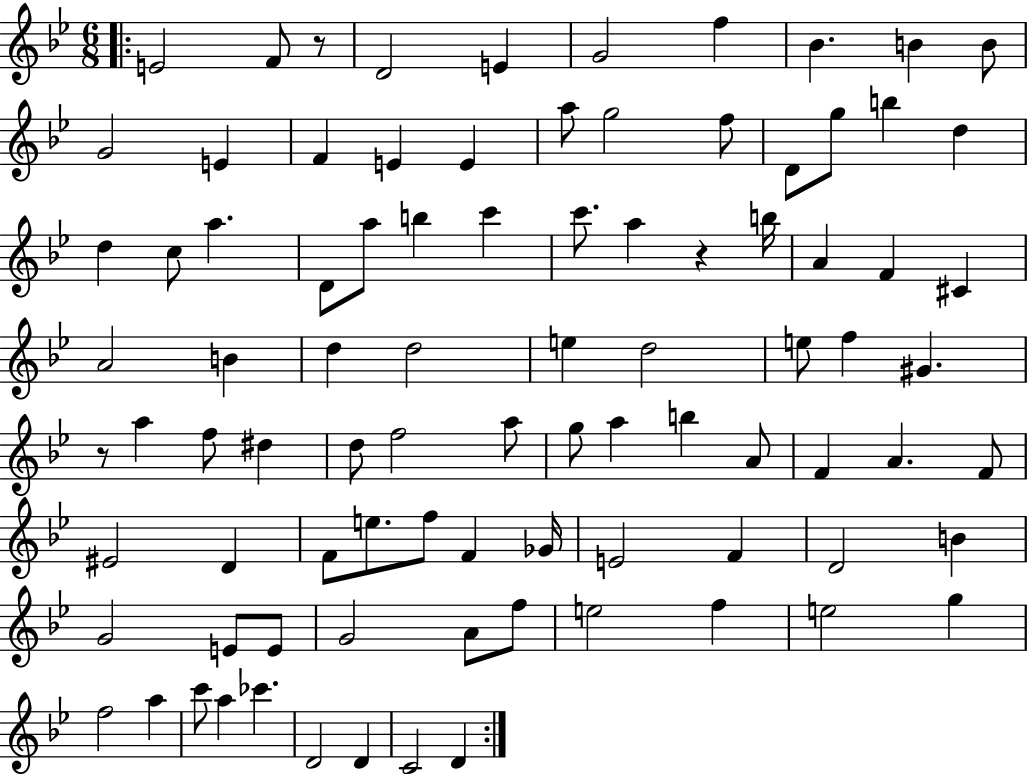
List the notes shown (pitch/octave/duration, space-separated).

E4/h F4/e R/e D4/h E4/q G4/h F5/q Bb4/q. B4/q B4/e G4/h E4/q F4/q E4/q E4/q A5/e G5/h F5/e D4/e G5/e B5/q D5/q D5/q C5/e A5/q. D4/e A5/e B5/q C6/q C6/e. A5/q R/q B5/s A4/q F4/q C#4/q A4/h B4/q D5/q D5/h E5/q D5/h E5/e F5/q G#4/q. R/e A5/q F5/e D#5/q D5/e F5/h A5/e G5/e A5/q B5/q A4/e F4/q A4/q. F4/e E#4/h D4/q F4/e E5/e. F5/e F4/q Gb4/s E4/h F4/q D4/h B4/q G4/h E4/e E4/e G4/h A4/e F5/e E5/h F5/q E5/h G5/q F5/h A5/q C6/e A5/q Cb6/q. D4/h D4/q C4/h D4/q